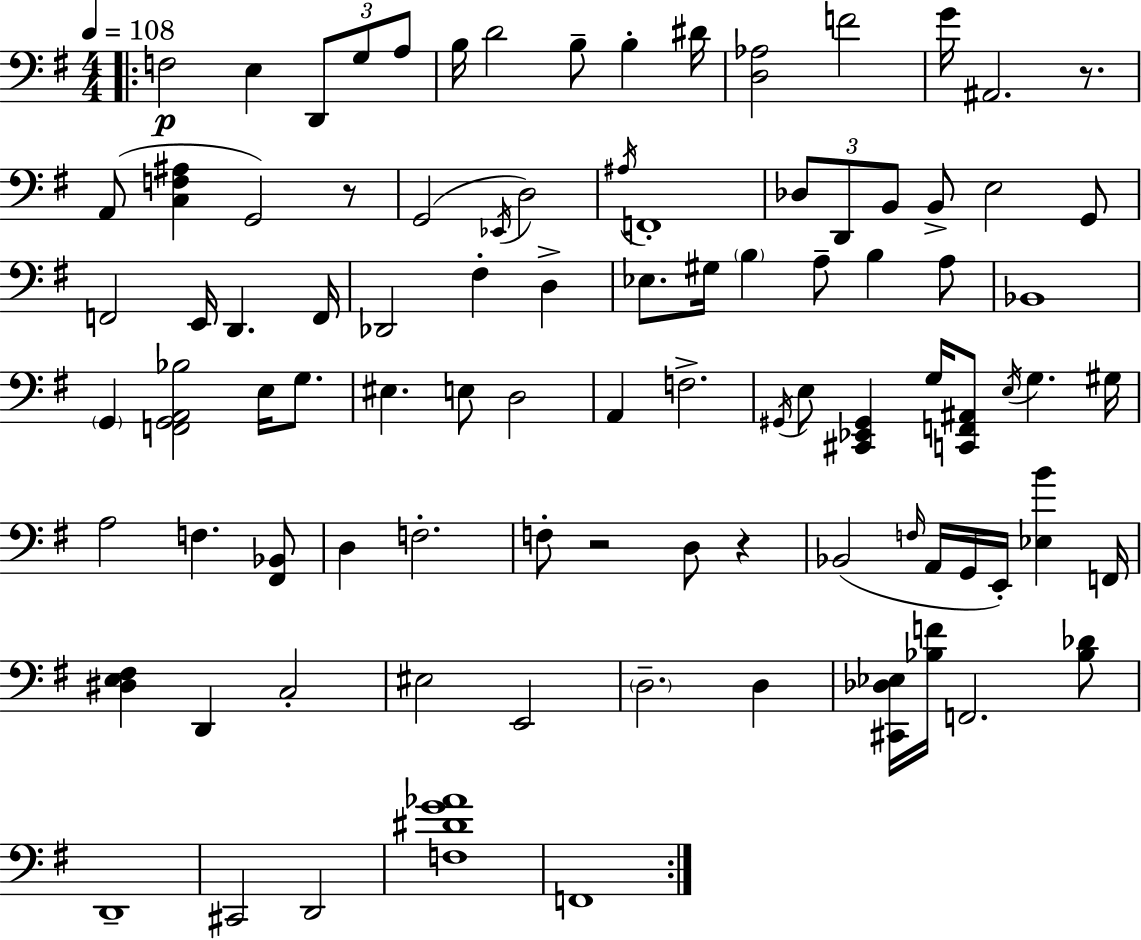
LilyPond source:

{
  \clef bass
  \numericTimeSignature
  \time 4/4
  \key g \major
  \tempo 4 = 108
  \repeat volta 2 { \bar ".|:" f2\p e4 \tuplet 3/2 { d,8 g8 a8 } | b16 d'2 b8-- b4-. dis'16 | <d aes>2 f'2 | g'16 ais,2. r8. | \break a,8( <c f ais>4 g,2) r8 | g,2( \acciaccatura { ees,16 } d2) | \acciaccatura { ais16 } f,1-. | \tuplet 3/2 { des8 d,8 b,8 } b,8-> e2 g,8 | \break f,2 e,16 d,4. f,16 | des,2 fis4-. d4-> | ees8. gis16 \parenthesize b4 a8-- b4 a8 | bes,1 | \break \parenthesize g,4 <f, g, a, bes>2 e16 g8. | eis4. e8 d2 | a,4 f2.-> | \acciaccatura { gis,16 } e8 <cis, ees, gis,>4 g16 <c, f, ais,>8 \acciaccatura { e16 } g4. gis16 | \break a2 f4. <fis, bes,>8 | d4 f2.-. | f8-. r2 d8 r4 | bes,2( \grace { f16 } a,16 g,16 e,16-.) <ees b'>4 f,16 | \break <dis e fis>4 d,4 c2-. | eis2 e,2 | \parenthesize d2.-- d4 | <cis, des ees>16 <bes f'>16 f,2. <bes des'>8 | \break d,1-- | cis,2 d,2 | <f dis' g' aes'>1 | f,1 | \break }
}